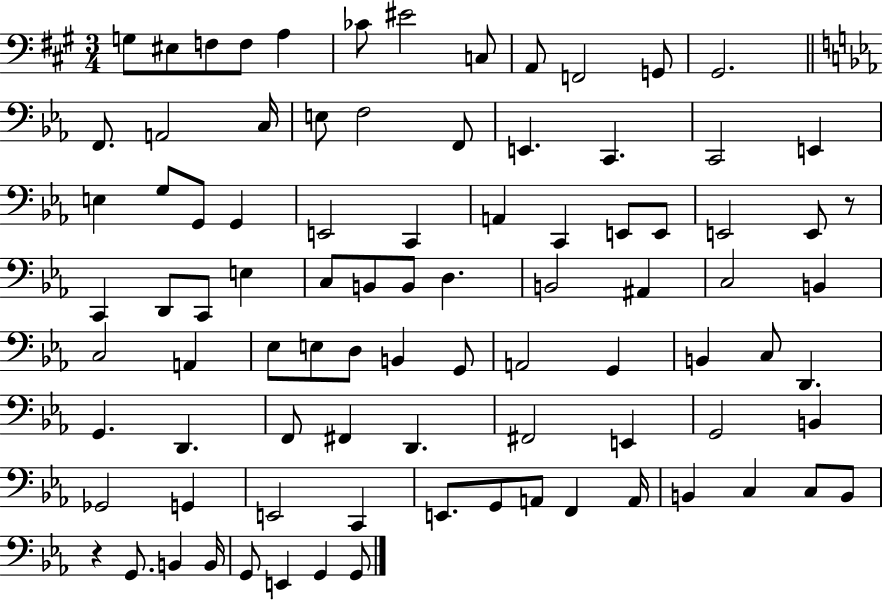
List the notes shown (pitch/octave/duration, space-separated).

G3/e E#3/e F3/e F3/e A3/q Cb4/e E#4/h C3/e A2/e F2/h G2/e G#2/h. F2/e. A2/h C3/s E3/e F3/h F2/e E2/q. C2/q. C2/h E2/q E3/q G3/e G2/e G2/q E2/h C2/q A2/q C2/q E2/e E2/e E2/h E2/e R/e C2/q D2/e C2/e E3/q C3/e B2/e B2/e D3/q. B2/h A#2/q C3/h B2/q C3/h A2/q Eb3/e E3/e D3/e B2/q G2/e A2/h G2/q B2/q C3/e D2/q. G2/q. D2/q. F2/e F#2/q D2/q. F#2/h E2/q G2/h B2/q Gb2/h G2/q E2/h C2/q E2/e. G2/e A2/e F2/q A2/s B2/q C3/q C3/e B2/e R/q G2/e. B2/q B2/s G2/e E2/q G2/q G2/e